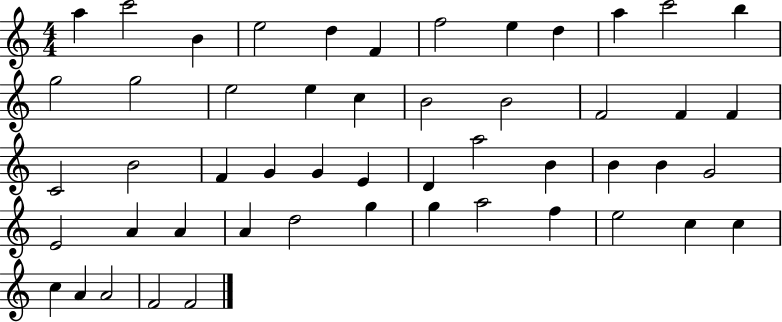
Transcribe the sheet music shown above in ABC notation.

X:1
T:
M:4/4
L:1/8
K:C
a2 c'4 B2 | e4 d2 F2 | f4 e2 d2 | a2 c'4 b2 |
g4 g4 | e4 e2 c2 | B4 B4 | F4 F2 F2 |
C4 B4 | F2 G2 G2 E2 | D2 a4 B2 | B2 B2 G4 |
E4 A2 A2 | A2 d4 g2 | g2 a4 f2 | e4 c2 c2 |
c2 A2 A4 | F4 F4 |]